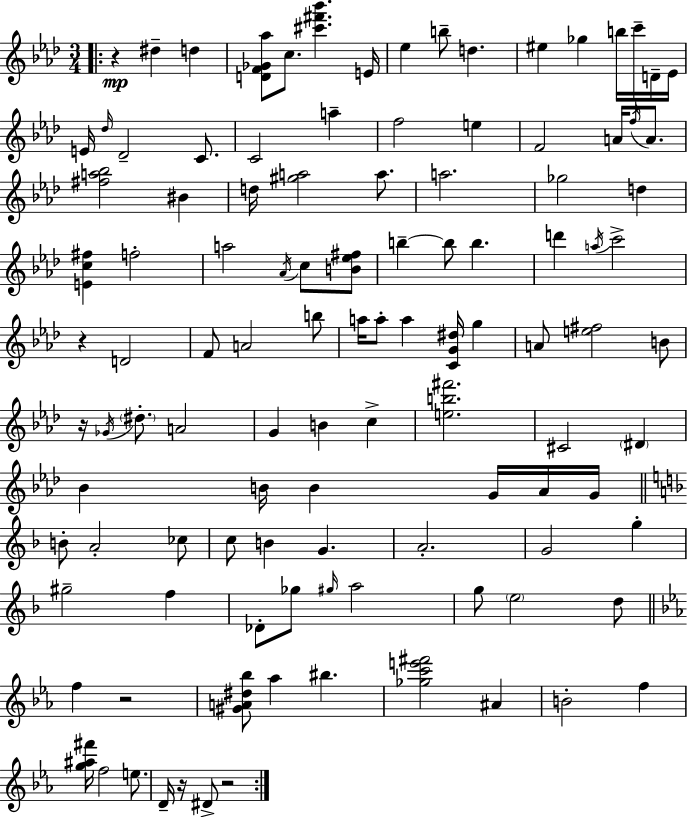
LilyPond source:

{
  \clef treble
  \numericTimeSignature
  \time 3/4
  \key aes \major
  \repeat volta 2 { \bar ".|:" r4\mp dis''4-- d''4 | <d' f' ges' aes''>8 c''8. <cis''' fis''' bes'''>4. e'16 | ees''4 b''8-- d''4. | eis''4 ges''4 b''16 c'''16-- d'16-- ees'16 | \break e'16 \grace { des''16 } des'2-- c'8. | c'2 a''4-- | f''2 e''4 | f'2 a'16 \acciaccatura { f''16 } a'8. | \break <fis'' a'' bes''>2 bis'4 | d''16 <gis'' a''>2 a''8. | a''2. | ges''2 d''4 | \break <e' c'' fis''>4 f''2-. | a''2 \acciaccatura { aes'16 } c''8 <b' ees'' fis''>8 | b''4--~ b''8 b''4. | d'''4 \acciaccatura { a''16 } c'''2-> | \break r4 d'2 | f'8 a'2 b''8 | a''16 a''8-. a''4 <c' g' dis''>16 g''4 | a'8 <e'' fis''>2 b'8 | \break r16 \acciaccatura { ges'16 } \parenthesize dis''8.-. a'2 | g'4 b'4 c''4-> | <e'' b'' fis'''>2. | cis'2 \parenthesize dis'4 | \break bes'4 b'16 b'4 g'16 aes'16 g'16 | \bar "||" \break \key f \major b'8-. a'2-. ces''8 | c''8 b'4 g'4. | a'2.-. | g'2 g''4-. | \break gis''2-- f''4 | des'8-. ges''8 \grace { gis''16 } a''2 | g''8 \parenthesize e''2 d''8 | \bar "||" \break \key c \minor f''4 r2 | <gis' a' dis'' bes''>8 aes''4 bis''4. | <ges'' c''' e''' fis'''>2 ais'4 | b'2-. f''4 | \break <g'' ais'' fis'''>16 f''2 e''8. | d'16-- r16 dis'8-> r2 | }
}